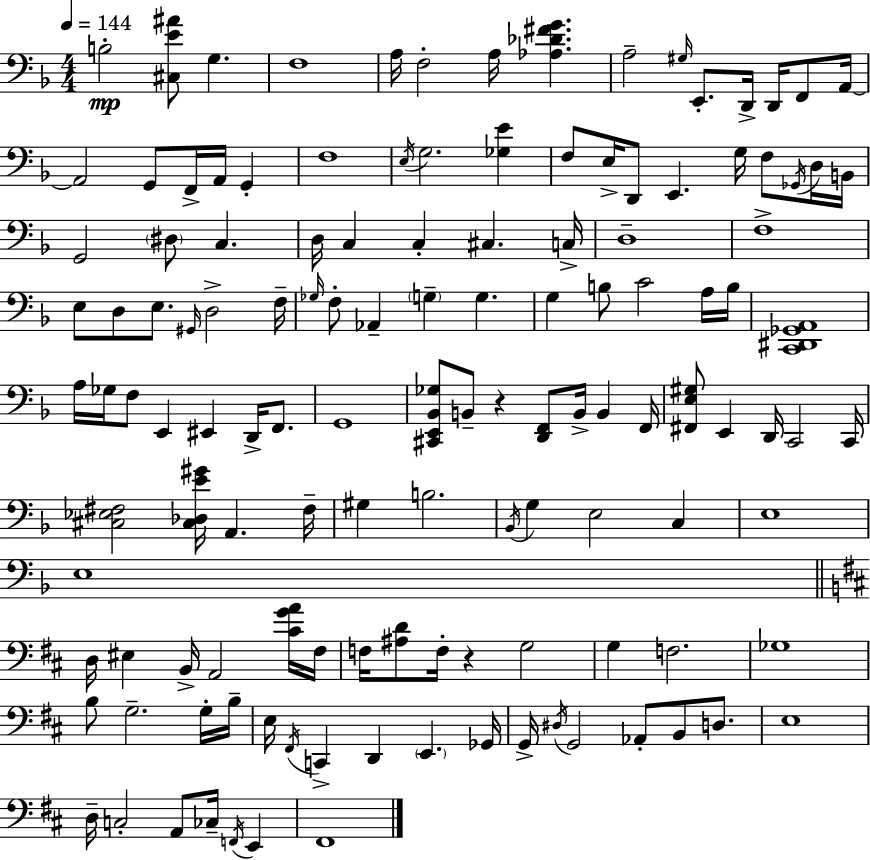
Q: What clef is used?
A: bass